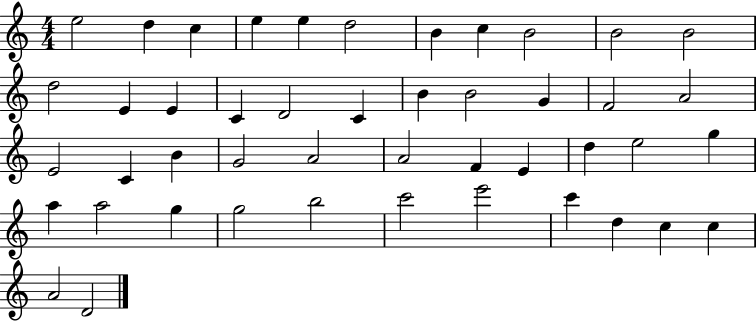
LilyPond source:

{
  \clef treble
  \numericTimeSignature
  \time 4/4
  \key c \major
  e''2 d''4 c''4 | e''4 e''4 d''2 | b'4 c''4 b'2 | b'2 b'2 | \break d''2 e'4 e'4 | c'4 d'2 c'4 | b'4 b'2 g'4 | f'2 a'2 | \break e'2 c'4 b'4 | g'2 a'2 | a'2 f'4 e'4 | d''4 e''2 g''4 | \break a''4 a''2 g''4 | g''2 b''2 | c'''2 e'''2 | c'''4 d''4 c''4 c''4 | \break a'2 d'2 | \bar "|."
}